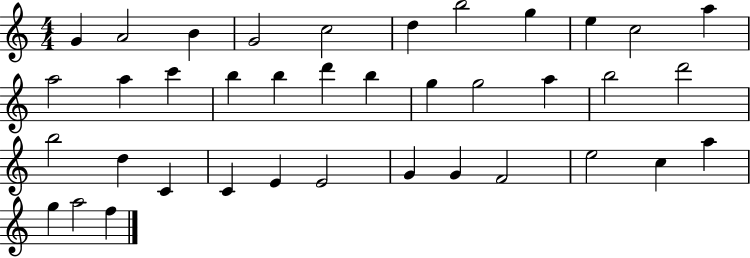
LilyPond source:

{
  \clef treble
  \numericTimeSignature
  \time 4/4
  \key c \major
  g'4 a'2 b'4 | g'2 c''2 | d''4 b''2 g''4 | e''4 c''2 a''4 | \break a''2 a''4 c'''4 | b''4 b''4 d'''4 b''4 | g''4 g''2 a''4 | b''2 d'''2 | \break b''2 d''4 c'4 | c'4 e'4 e'2 | g'4 g'4 f'2 | e''2 c''4 a''4 | \break g''4 a''2 f''4 | \bar "|."
}